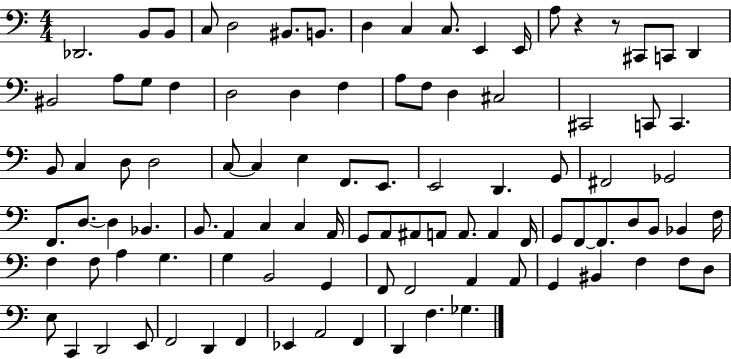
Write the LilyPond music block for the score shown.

{
  \clef bass
  \numericTimeSignature
  \time 4/4
  \key c \major
  des,2. b,8 b,8 | c8 d2 bis,8. b,8. | d4 c4 c8. e,4 e,16 | a8 r4 r8 cis,8 c,8 d,4 | \break bis,2 a8 g8 f4 | d2 d4 f4 | a8 f8 d4 cis2 | cis,2 c,8 c,4. | \break b,8 c4 d8 d2 | c8~ c4 e4 f,8. e,8. | e,2 d,4. g,8 | fis,2 ges,2 | \break f,8. d8.~ d4 bes,4. | b,8. a,4 c4 c4 a,16 | g,8 a,8 ais,8 a,8 a,8. a,4 f,16 | g,8 f,8~ f,8. d8 b,8 bes,4 f16 | \break f4 f8 a4 g4. | g4 b,2 g,4 | f,8 f,2 a,4 a,8 | g,4 bis,4 f4 f8 d8 | \break e8 c,4 d,2 e,8 | f,2 d,4 f,4 | ees,4 a,2 f,4 | d,4 f4. ges4. | \break \bar "|."
}